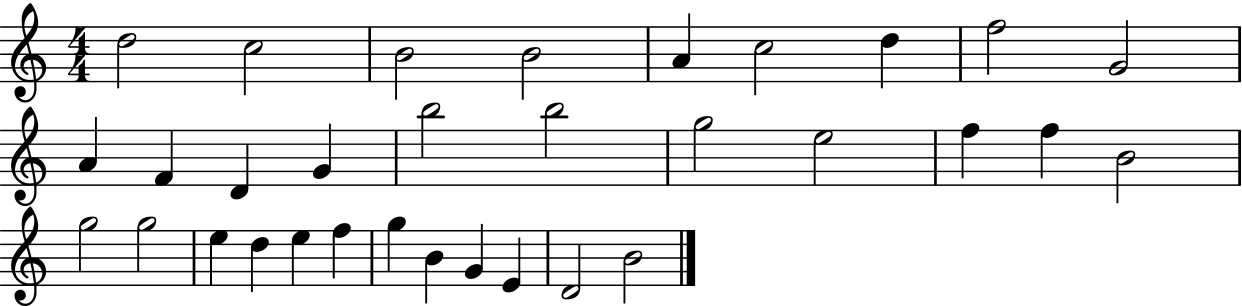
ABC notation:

X:1
T:
M:4/4
L:1/8
K:C
d4 c4 | B4 B4 | A2 c4 d2 | f4 G4 |
A2 F2 D2 G2 | b4 b4 | g4 e4 | f2 f2 B4 |
g4 g4 | e2 d2 e2 f2 | g2 B2 G2 E2 | D4 B4 |]